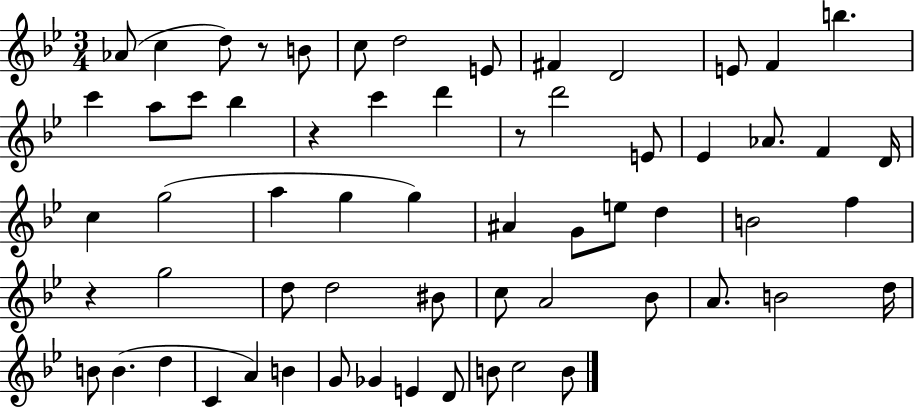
Ab4/e C5/q D5/e R/e B4/e C5/e D5/h E4/e F#4/q D4/h E4/e F4/q B5/q. C6/q A5/e C6/e Bb5/q R/q C6/q D6/q R/e D6/h E4/e Eb4/q Ab4/e. F4/q D4/s C5/q G5/h A5/q G5/q G5/q A#4/q G4/e E5/e D5/q B4/h F5/q R/q G5/h D5/e D5/h B#4/e C5/e A4/h Bb4/e A4/e. B4/h D5/s B4/e B4/q. D5/q C4/q A4/q B4/q G4/e Gb4/q E4/q D4/e B4/e C5/h B4/e